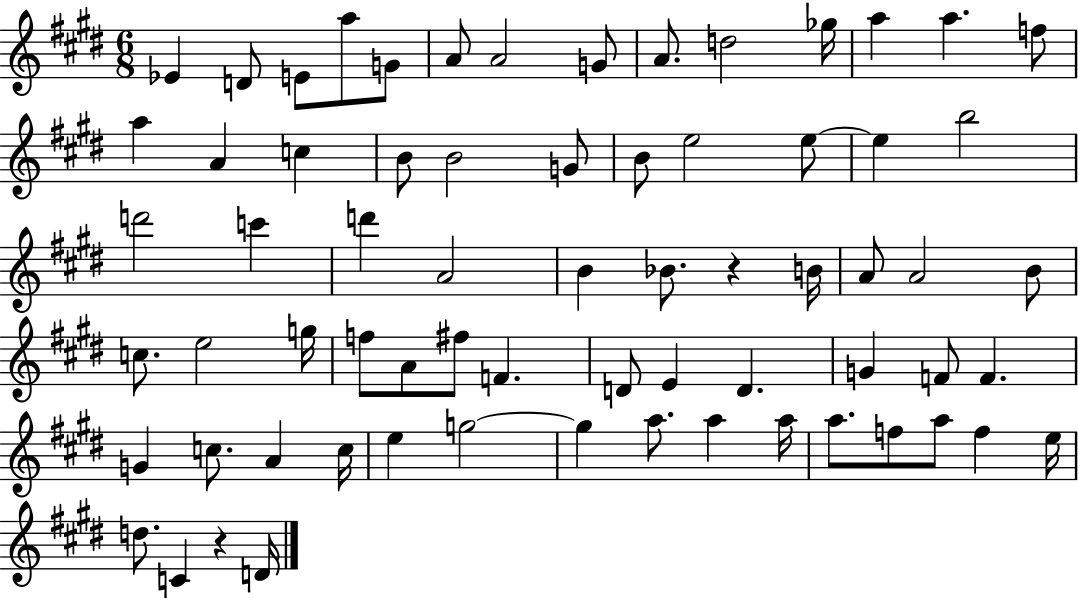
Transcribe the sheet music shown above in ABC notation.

X:1
T:
M:6/8
L:1/8
K:E
_E2 =D =E a =G | A A4 =G | A3/2 =d4 _g/2 | a2 a3 =f |
a2 A2 =c2 | B B4 =G | B e4 e- | e2 b4 |
=d'4 =c'2 | =d'2 A4 | B2 _B3/2 z2 =B/2 | A A4 B |
=c3/2 e4 =g/2 | =f A ^f =F3 | =D E2 =D3 | =G2 =F =F3 |
=G2 =c3/2 A2 =c/2 | e2 =g4- | =g2 a3/2 a2 a/2 | a3/2 =f a =f2 e/2 |
=d3/2 =C2 z2 =D/2 |]